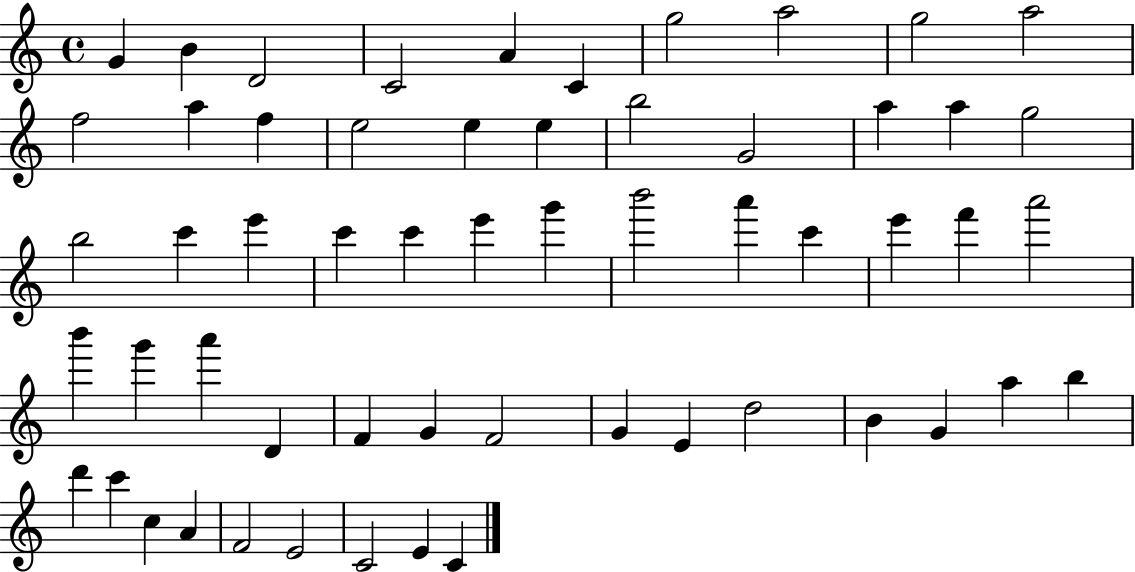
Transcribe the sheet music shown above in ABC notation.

X:1
T:
M:C
L:1/8
K:C
G2 B2 D4 | C4 A2 C2 | g4 a4 | g4 a4 |
f4 a2 f2 | e4 e2 e2 | b4 G4 | a2 a2 g4 |
b4 c'2 e'2 | c'2 c'2 e'2 g'2 | b'4 a'2 c'2 | e'2 f'2 a'4 |
b'2 g'2 a'2 D2 | F2 G2 F4 | G2 E2 d4 | B2 G2 a2 b2 |
d'2 c'2 c2 A2 | F4 E4 | C4 E2 C2 |]